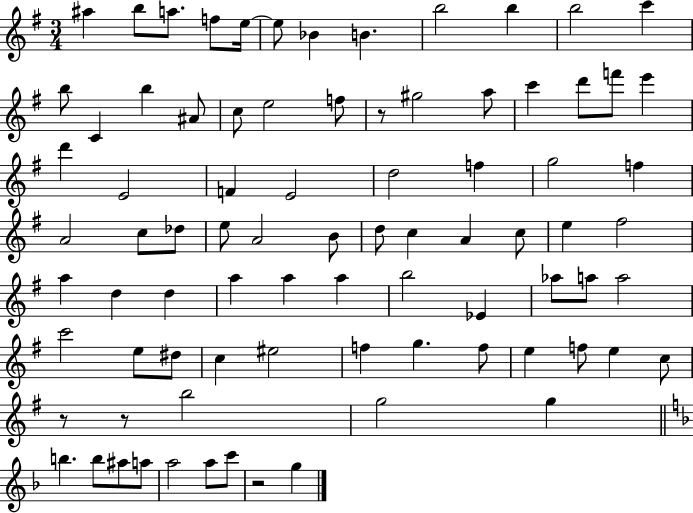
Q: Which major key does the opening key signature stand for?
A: G major